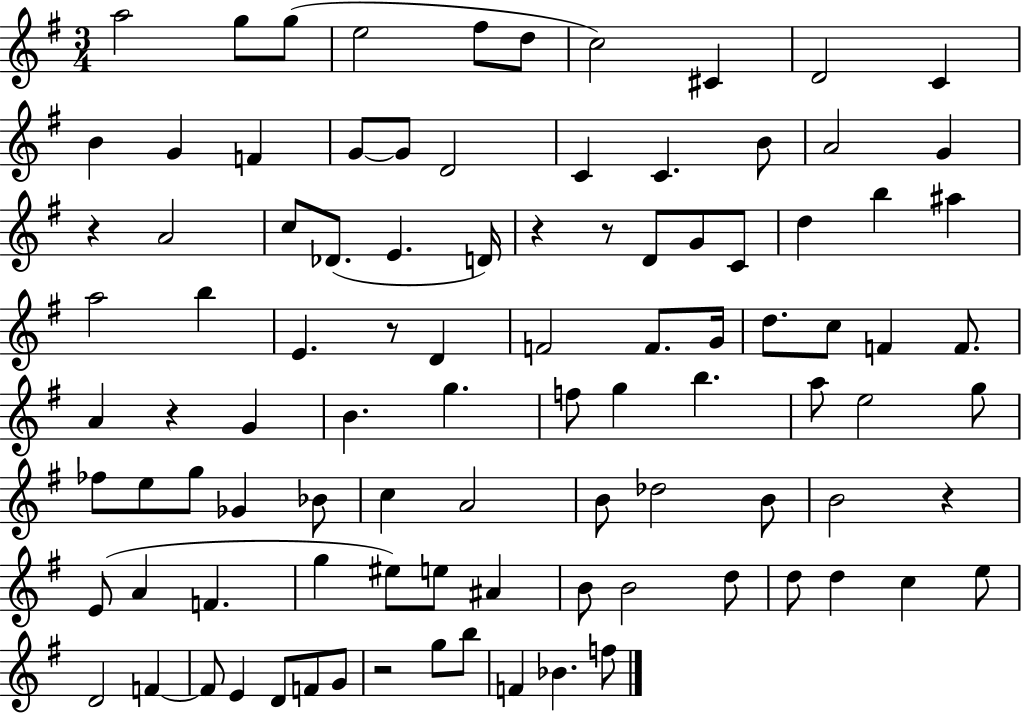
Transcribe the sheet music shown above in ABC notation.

X:1
T:
M:3/4
L:1/8
K:G
a4 g (g | e4 f d | c4) ^C2 | D4 C2 |
B2 G2 =F2 | G- G D4 | C2 C3 B | A4 G2 |
z2 A4 | c (_D3/2 E3 =D/2) | z2 z D G C | d2 b2 ^a2 |
a4 b2 | E3 z D2 | =F4 =F3/2 G/2 | d3/2 c =F2 =F3/2 |
A2 z2 G2 | B3 g3 | =f g2 b3 | a e4 g |
_f e g _G2 _B | c2 A4 | B _d4 B | B4 z2 |
(E A2 =F3 | g2 ^e) =e ^A2 | B B4 d | d d2 c2 e |
D4 =F2- | =F E2 D =F G | z4 g b | =F2 _B3 =f |]